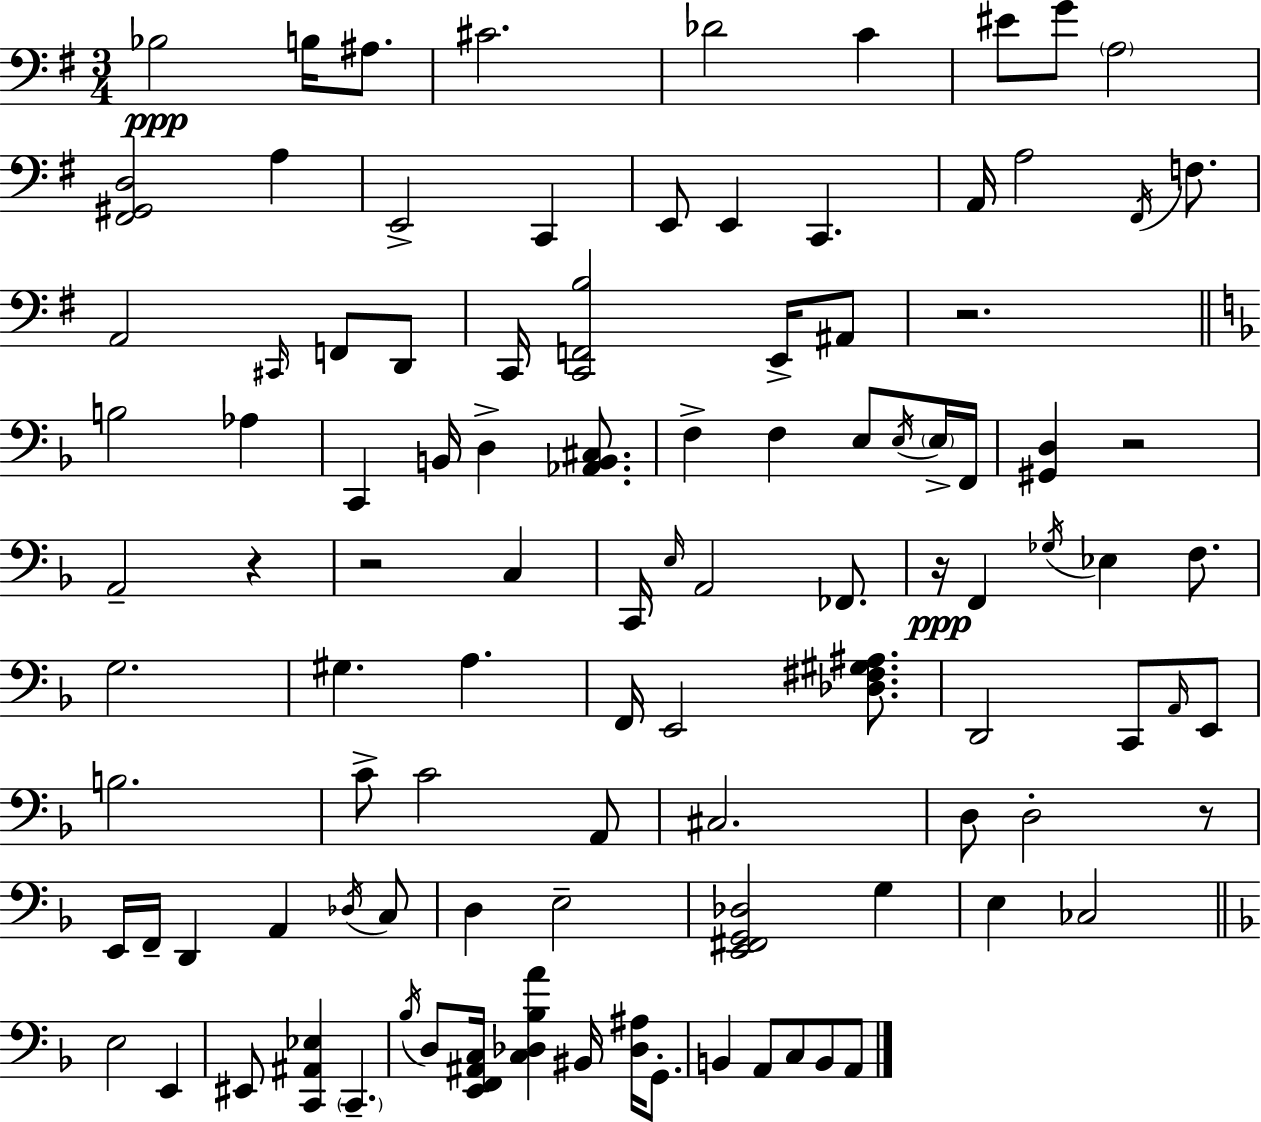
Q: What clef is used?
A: bass